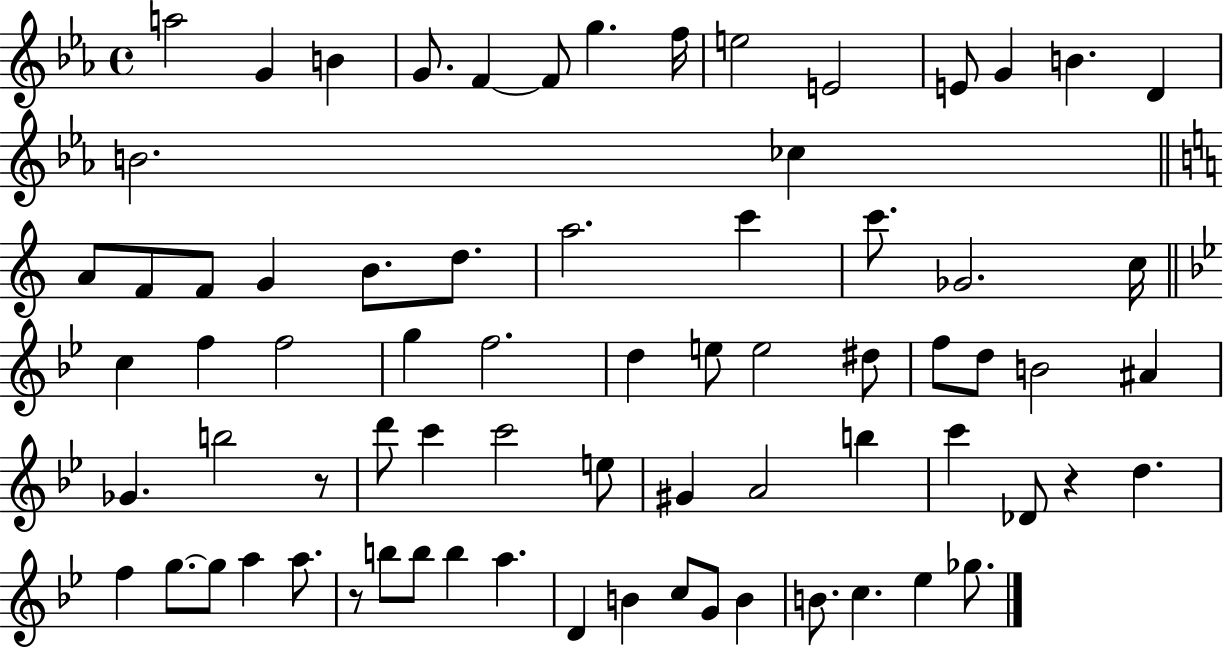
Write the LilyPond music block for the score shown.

{
  \clef treble
  \time 4/4
  \defaultTimeSignature
  \key ees \major
  a''2 g'4 b'4 | g'8. f'4~ f'8 g''4. f''16 | e''2 e'2 | e'8 g'4 b'4. d'4 | \break b'2. ces''4 | \bar "||" \break \key c \major a'8 f'8 f'8 g'4 b'8. d''8. | a''2. c'''4 | c'''8. ges'2. c''16 | \bar "||" \break \key g \minor c''4 f''4 f''2 | g''4 f''2. | d''4 e''8 e''2 dis''8 | f''8 d''8 b'2 ais'4 | \break ges'4. b''2 r8 | d'''8 c'''4 c'''2 e''8 | gis'4 a'2 b''4 | c'''4 des'8 r4 d''4. | \break f''4 g''8.~ g''8 a''4 a''8. | r8 b''8 b''8 b''4 a''4. | d'4 b'4 c''8 g'8 b'4 | b'8. c''4. ees''4 ges''8. | \break \bar "|."
}